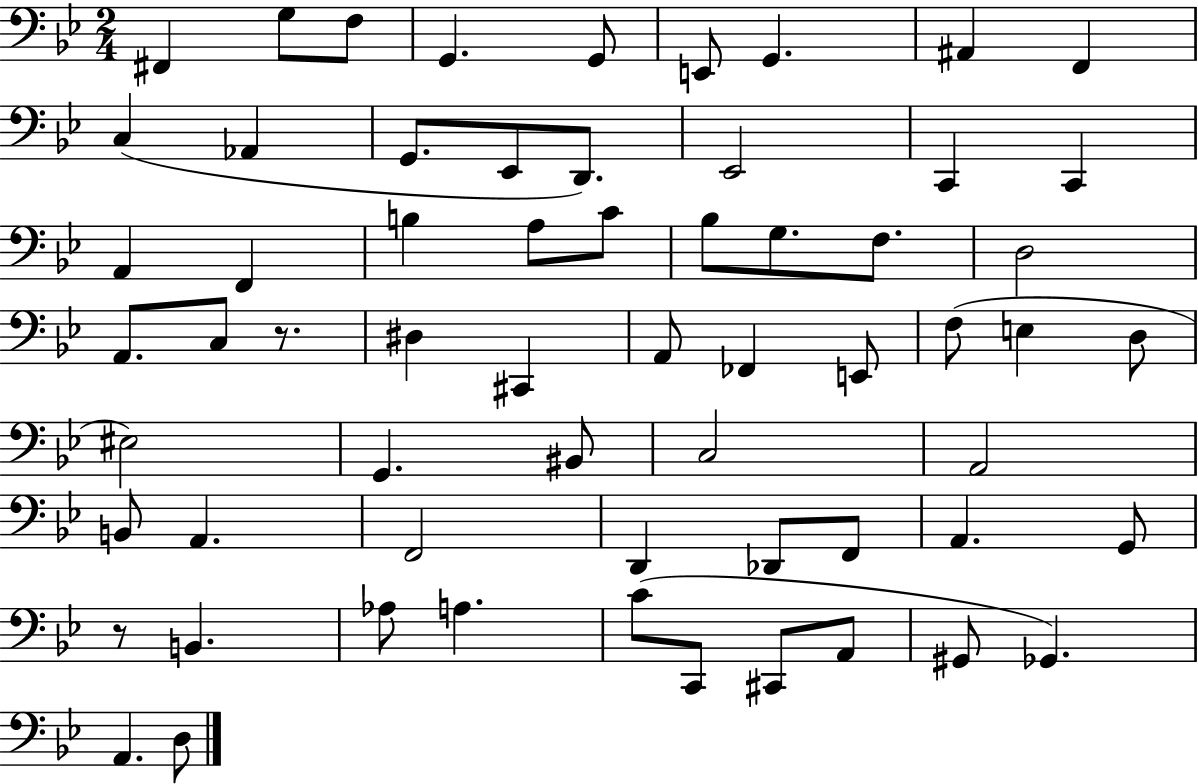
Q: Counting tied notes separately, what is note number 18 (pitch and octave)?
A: A2